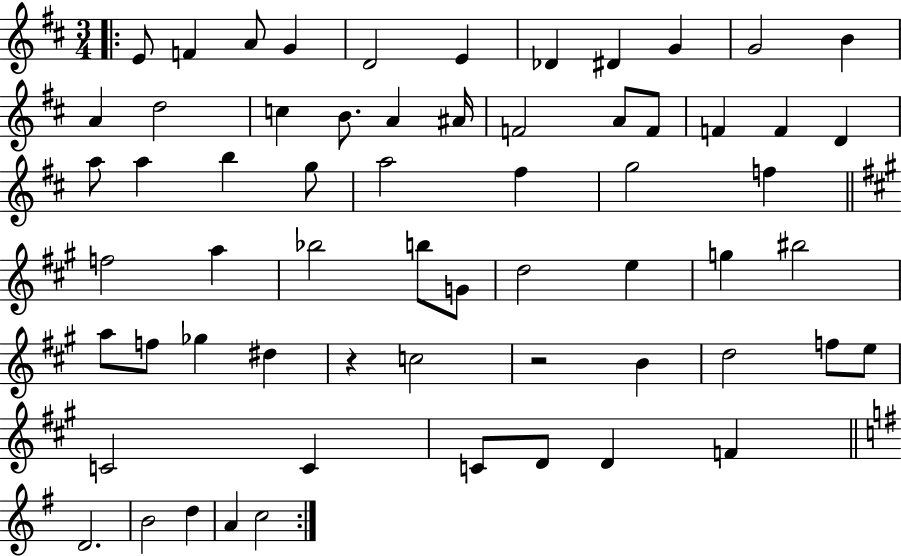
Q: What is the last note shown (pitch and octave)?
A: C5